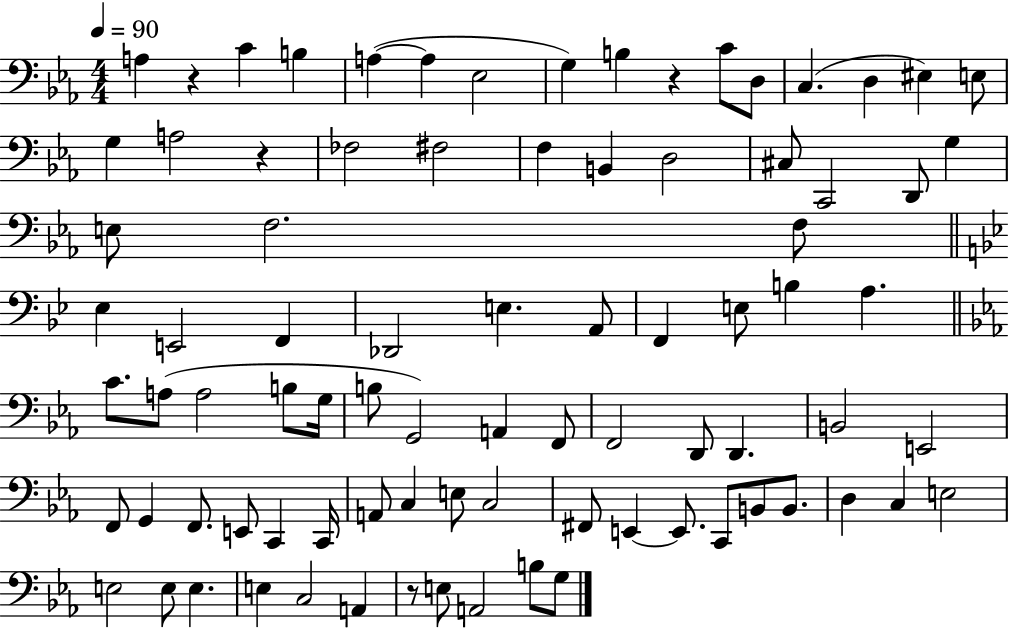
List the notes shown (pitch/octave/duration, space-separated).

A3/q R/q C4/q B3/q A3/q A3/q Eb3/h G3/q B3/q R/q C4/e D3/e C3/q. D3/q E#3/q E3/e G3/q A3/h R/q Fb3/h F#3/h F3/q B2/q D3/h C#3/e C2/h D2/e G3/q E3/e F3/h. F3/e Eb3/q E2/h F2/q Db2/h E3/q. A2/e F2/q E3/e B3/q A3/q. C4/e. A3/e A3/h B3/e G3/s B3/e G2/h A2/q F2/e F2/h D2/e D2/q. B2/h E2/h F2/e G2/q F2/e. E2/e C2/q C2/s A2/e C3/q E3/e C3/h F#2/e E2/q E2/e. C2/e B2/e B2/e. D3/q C3/q E3/h E3/h E3/e E3/q. E3/q C3/h A2/q R/e E3/e A2/h B3/e G3/e